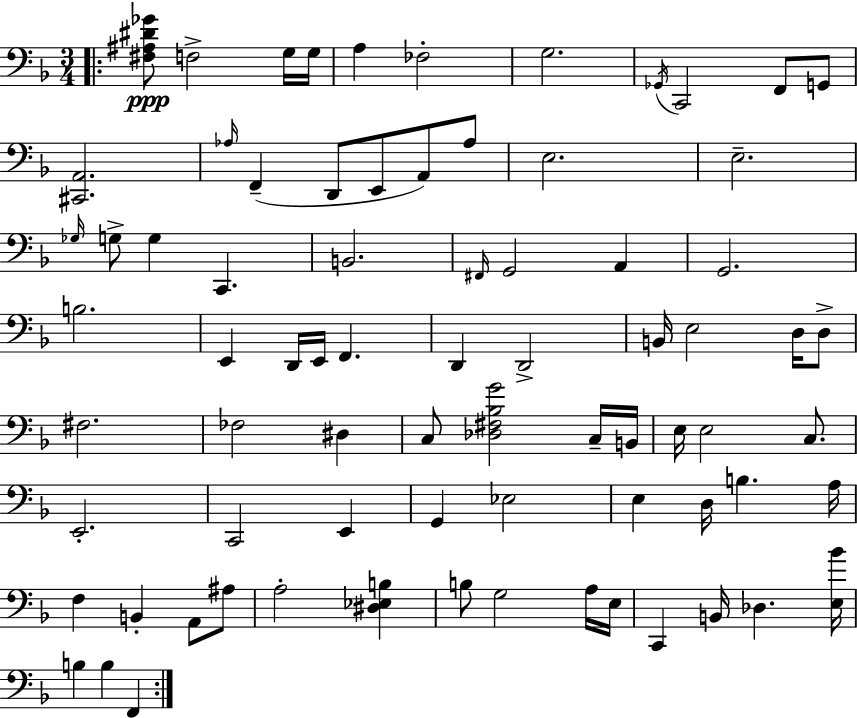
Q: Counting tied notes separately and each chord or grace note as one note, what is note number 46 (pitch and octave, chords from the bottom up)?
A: C3